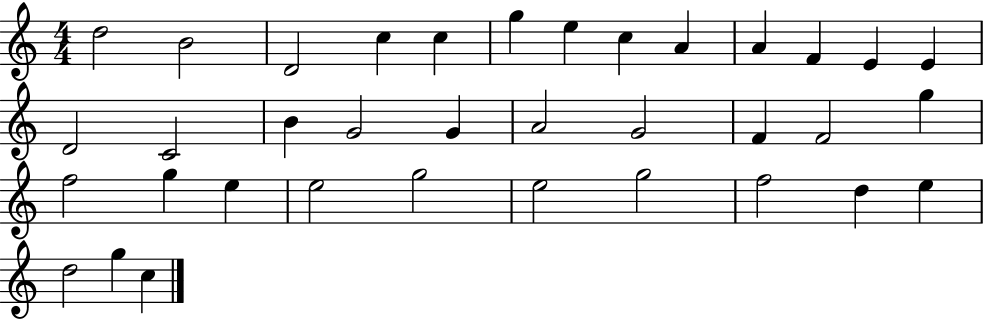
{
  \clef treble
  \numericTimeSignature
  \time 4/4
  \key c \major
  d''2 b'2 | d'2 c''4 c''4 | g''4 e''4 c''4 a'4 | a'4 f'4 e'4 e'4 | \break d'2 c'2 | b'4 g'2 g'4 | a'2 g'2 | f'4 f'2 g''4 | \break f''2 g''4 e''4 | e''2 g''2 | e''2 g''2 | f''2 d''4 e''4 | \break d''2 g''4 c''4 | \bar "|."
}